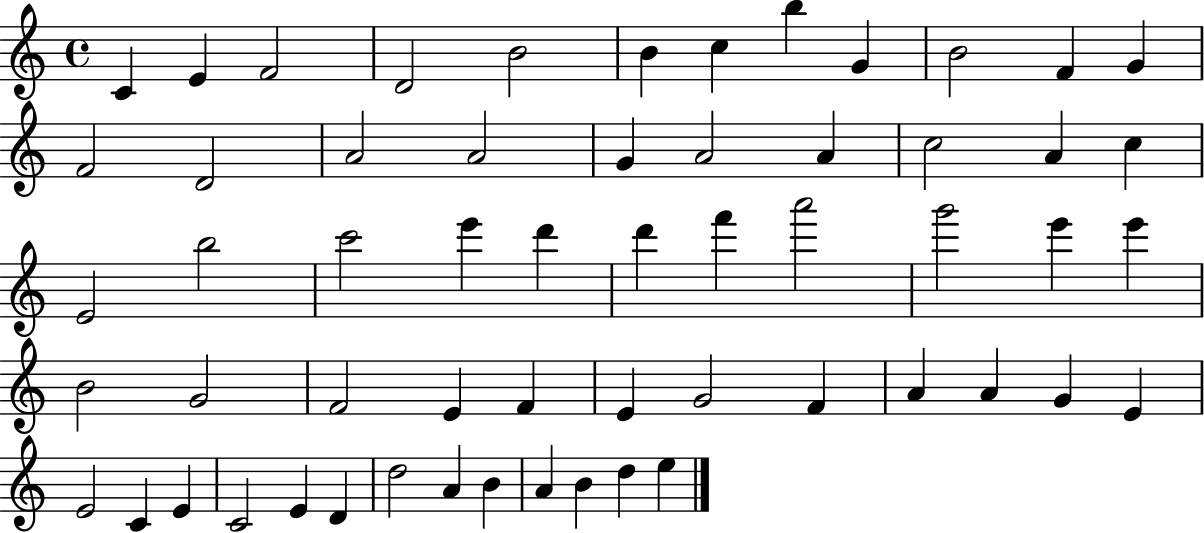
{
  \clef treble
  \time 4/4
  \defaultTimeSignature
  \key c \major
  c'4 e'4 f'2 | d'2 b'2 | b'4 c''4 b''4 g'4 | b'2 f'4 g'4 | \break f'2 d'2 | a'2 a'2 | g'4 a'2 a'4 | c''2 a'4 c''4 | \break e'2 b''2 | c'''2 e'''4 d'''4 | d'''4 f'''4 a'''2 | g'''2 e'''4 e'''4 | \break b'2 g'2 | f'2 e'4 f'4 | e'4 g'2 f'4 | a'4 a'4 g'4 e'4 | \break e'2 c'4 e'4 | c'2 e'4 d'4 | d''2 a'4 b'4 | a'4 b'4 d''4 e''4 | \break \bar "|."
}